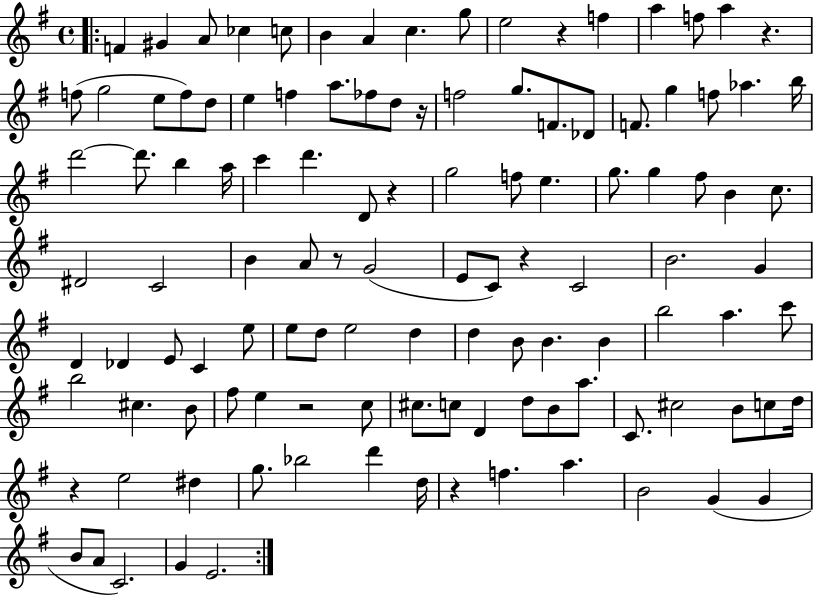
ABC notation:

X:1
T:
M:C
L:1/8
K:G
|: =F2 ^G2 A _c2 =c | B2 A2 c3 g | e4 z2 =f2 | a2 =f a2 z3 |
(=f g4 e =f) d | e2 =f2 a3/2 _f d z/2 | =f4 g3/2 =F3/2 _D | =F3/2 g2 =f _a3 b/2 |
d'4- d'3/2 b2 a/2 | c'2 d'3 D z2 | g4 =f e3 | g3/2 g2 f B2 c3/2 |
^D4 C4 | B2 A z (G4 | E C) z2 C4 | B6 G2 |
D2 _D2 E C2 e | e d e4 d2 | d2 B B3 B2 | b4 a3 c' |
b4 ^c3 B | f e2 z4 c | ^c3/2 =c D2 d B a3/2 | C3/2 ^c4 B =c d/2 |
z2 e4 ^d2 | g3/2 _b4 d'2 d/2 | z2 =f3 a3 | B4 (G2 G2 |
B A C6) | G2 E6 :|